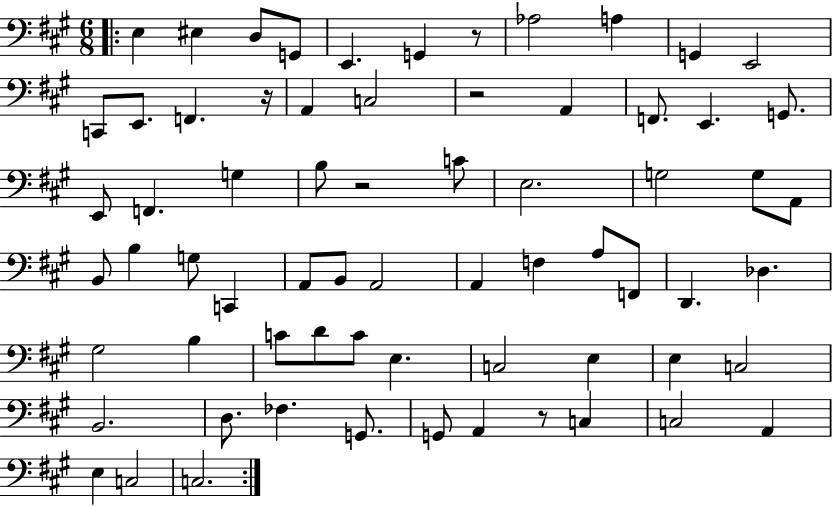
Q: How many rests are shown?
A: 5